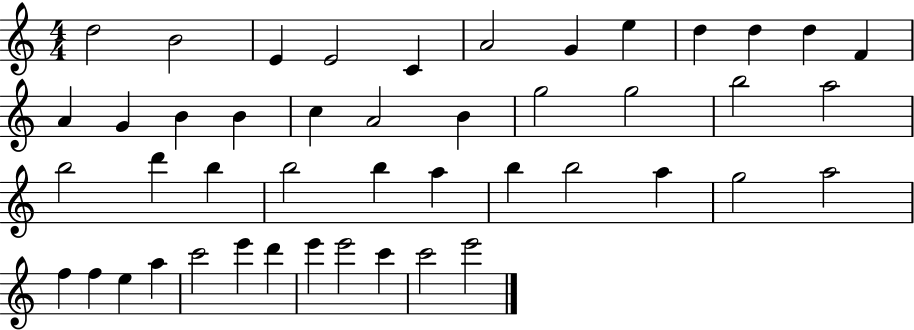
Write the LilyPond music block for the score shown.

{
  \clef treble
  \numericTimeSignature
  \time 4/4
  \key c \major
  d''2 b'2 | e'4 e'2 c'4 | a'2 g'4 e''4 | d''4 d''4 d''4 f'4 | \break a'4 g'4 b'4 b'4 | c''4 a'2 b'4 | g''2 g''2 | b''2 a''2 | \break b''2 d'''4 b''4 | b''2 b''4 a''4 | b''4 b''2 a''4 | g''2 a''2 | \break f''4 f''4 e''4 a''4 | c'''2 e'''4 d'''4 | e'''4 e'''2 c'''4 | c'''2 e'''2 | \break \bar "|."
}